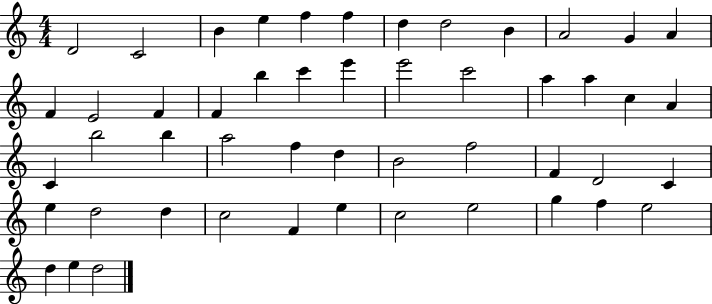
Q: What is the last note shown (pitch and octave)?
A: D5